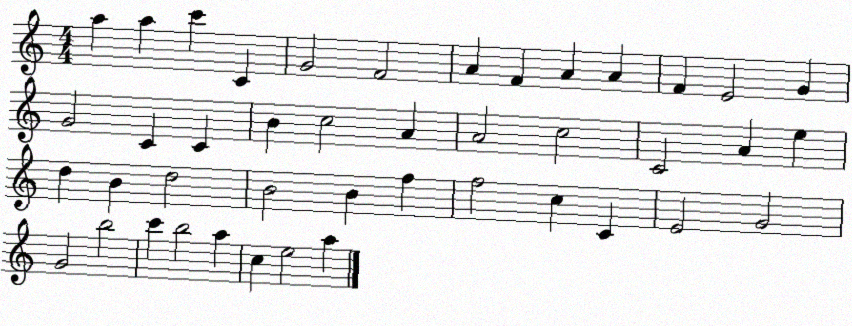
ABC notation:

X:1
T:
M:4/4
L:1/8
K:C
a2 a2 c'2 C2 | G4 F4 | A2 F2 A2 A2 | F2 E4 G2 |
G4 C2 C2 | B2 c4 A2 | A4 c4 | C4 A2 e2 |
d2 B2 d4 | B4 B2 f2 | f4 c2 C2 | E4 G4 |
G4 b4 | c'2 b4 a2 | c2 e4 a2 |]